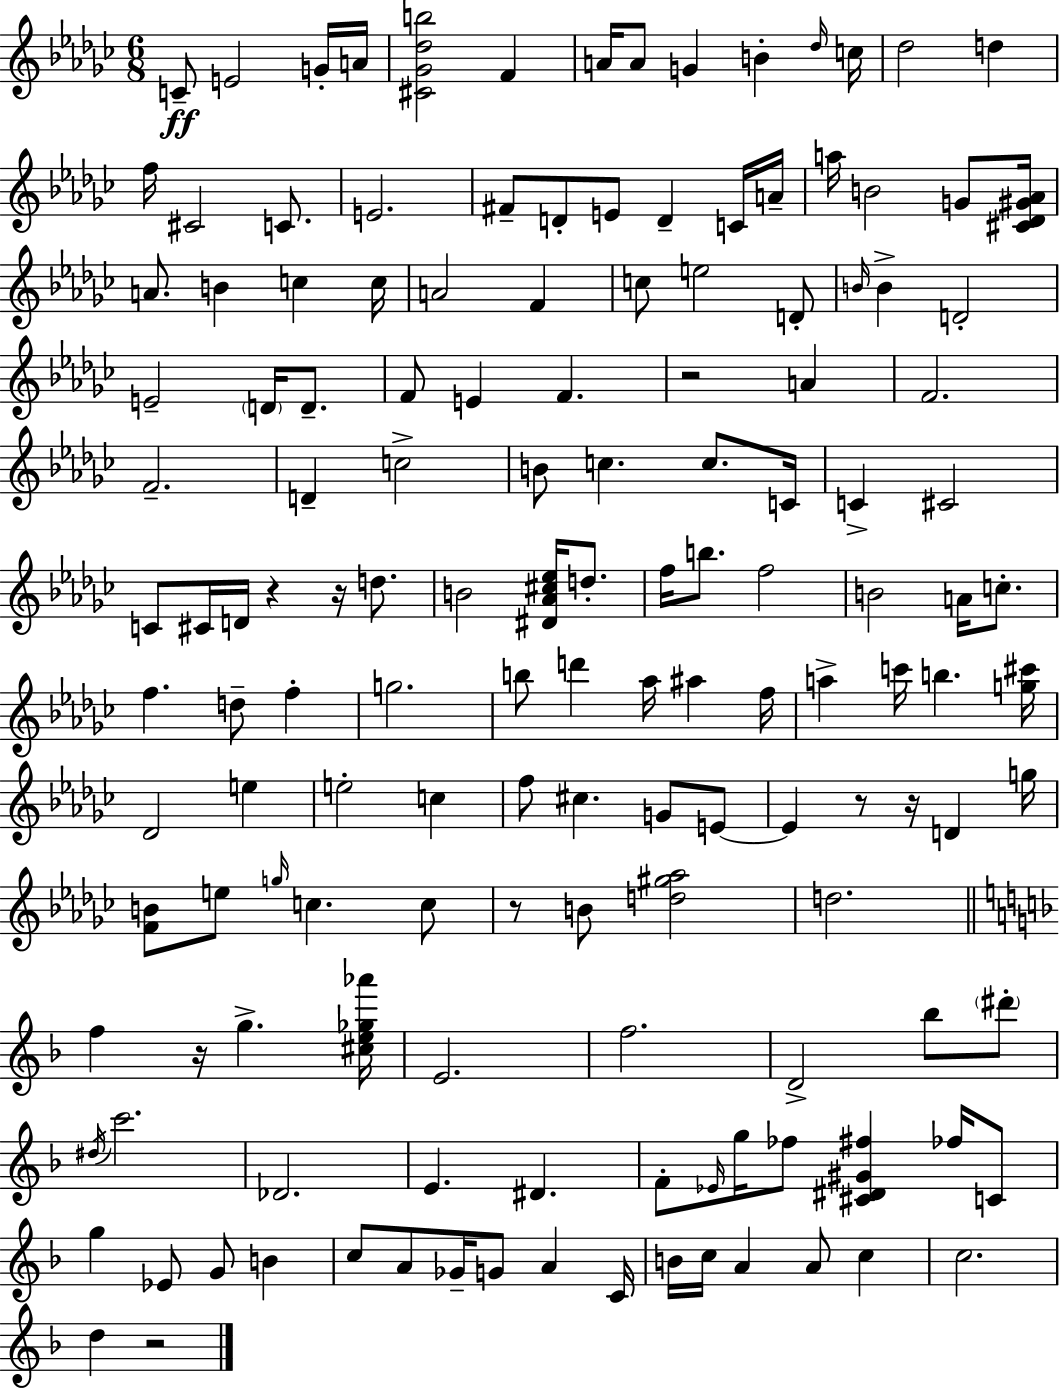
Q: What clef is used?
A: treble